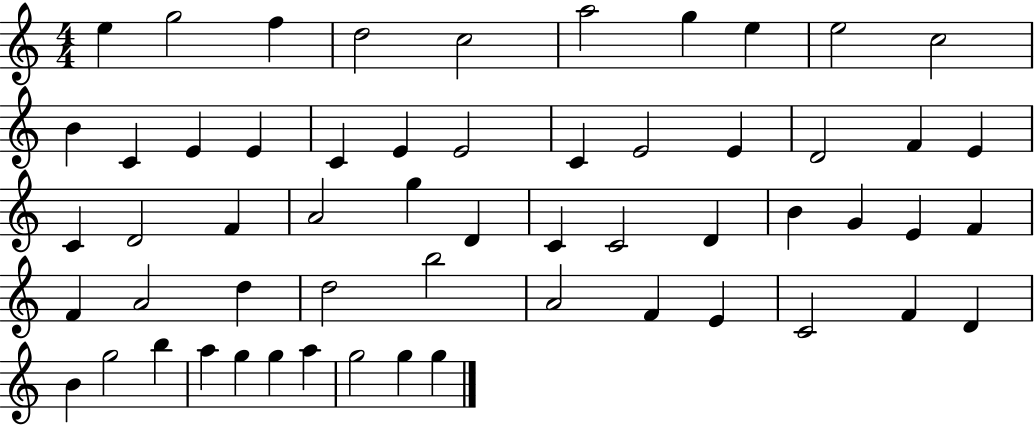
E5/q G5/h F5/q D5/h C5/h A5/h G5/q E5/q E5/h C5/h B4/q C4/q E4/q E4/q C4/q E4/q E4/h C4/q E4/h E4/q D4/h F4/q E4/q C4/q D4/h F4/q A4/h G5/q D4/q C4/q C4/h D4/q B4/q G4/q E4/q F4/q F4/q A4/h D5/q D5/h B5/h A4/h F4/q E4/q C4/h F4/q D4/q B4/q G5/h B5/q A5/q G5/q G5/q A5/q G5/h G5/q G5/q